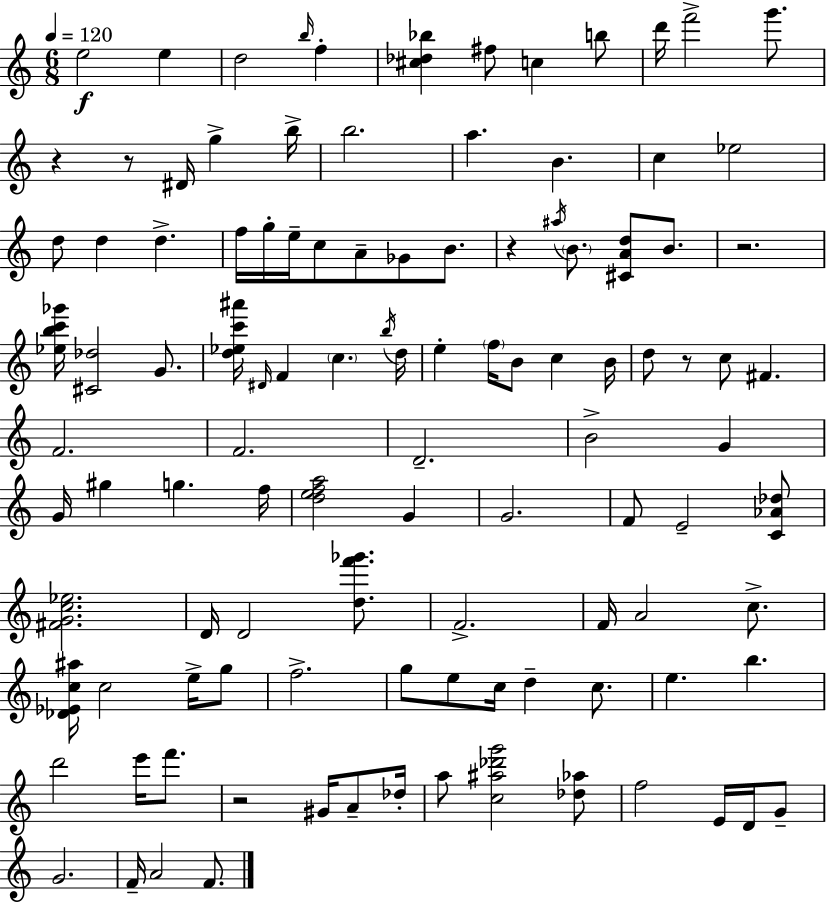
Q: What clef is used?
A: treble